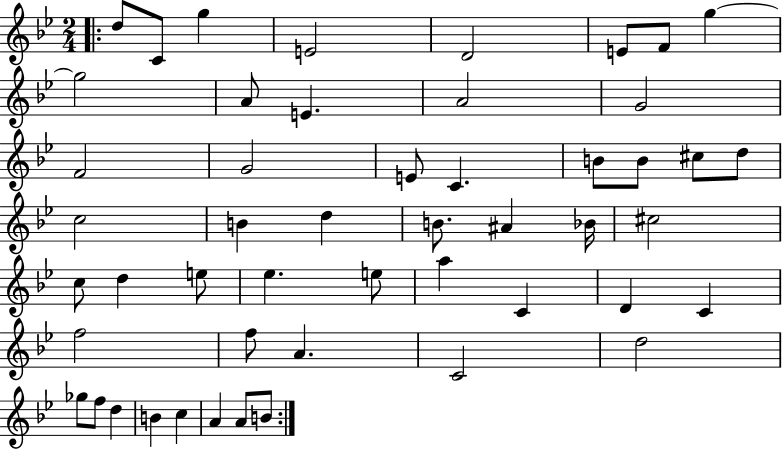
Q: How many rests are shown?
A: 0